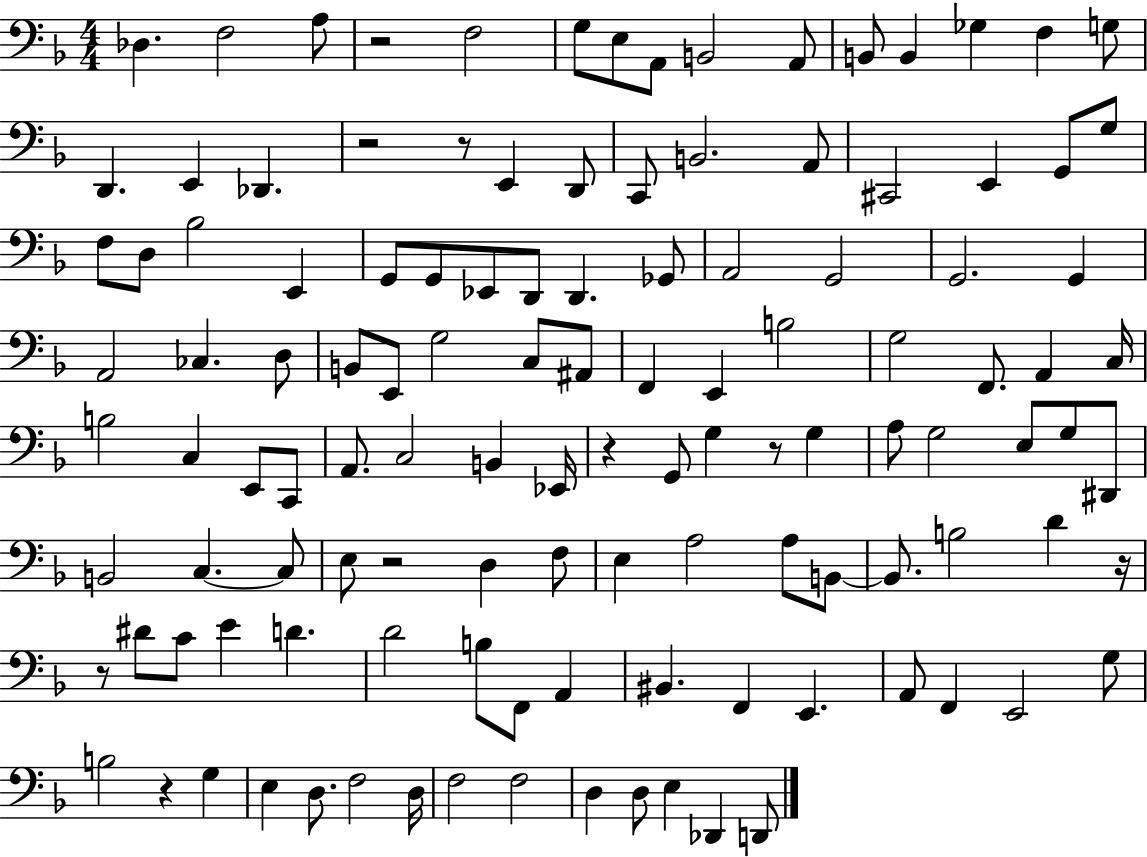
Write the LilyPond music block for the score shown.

{
  \clef bass
  \numericTimeSignature
  \time 4/4
  \key f \major
  des4. f2 a8 | r2 f2 | g8 e8 a,8 b,2 a,8 | b,8 b,4 ges4 f4 g8 | \break d,4. e,4 des,4. | r2 r8 e,4 d,8 | c,8 b,2. a,8 | cis,2 e,4 g,8 g8 | \break f8 d8 bes2 e,4 | g,8 g,8 ees,8 d,8 d,4. ges,8 | a,2 g,2 | g,2. g,4 | \break a,2 ces4. d8 | b,8 e,8 g2 c8 ais,8 | f,4 e,4 b2 | g2 f,8. a,4 c16 | \break b2 c4 e,8 c,8 | a,8. c2 b,4 ees,16 | r4 g,8 g4 r8 g4 | a8 g2 e8 g8 dis,8 | \break b,2 c4.~ c8 | e8 r2 d4 f8 | e4 a2 a8 b,8~ | b,8. b2 d'4 r16 | \break r8 dis'8 c'8 e'4 d'4. | d'2 b8 f,8 a,4 | bis,4. f,4 e,4. | a,8 f,4 e,2 g8 | \break b2 r4 g4 | e4 d8. f2 d16 | f2 f2 | d4 d8 e4 des,4 d,8 | \break \bar "|."
}